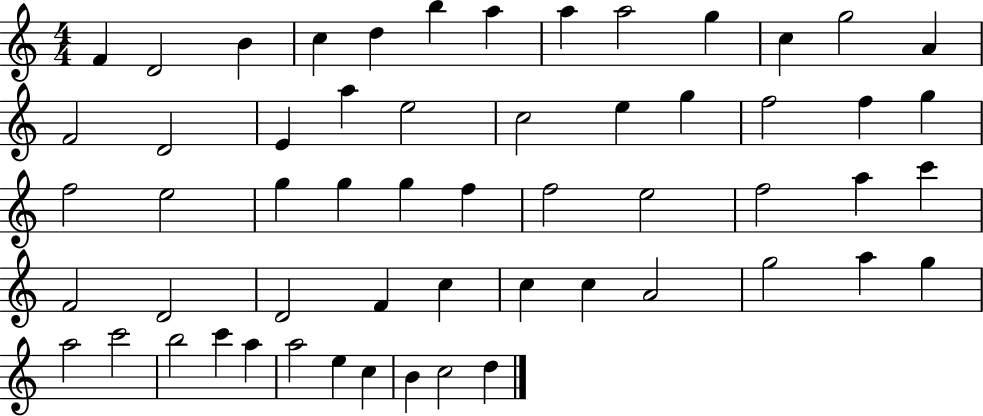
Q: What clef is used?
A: treble